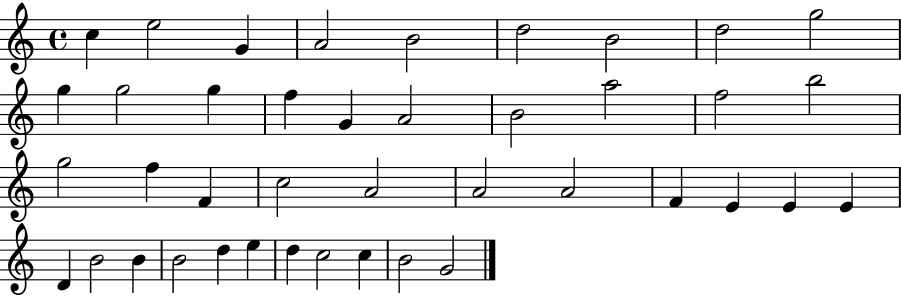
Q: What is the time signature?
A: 4/4